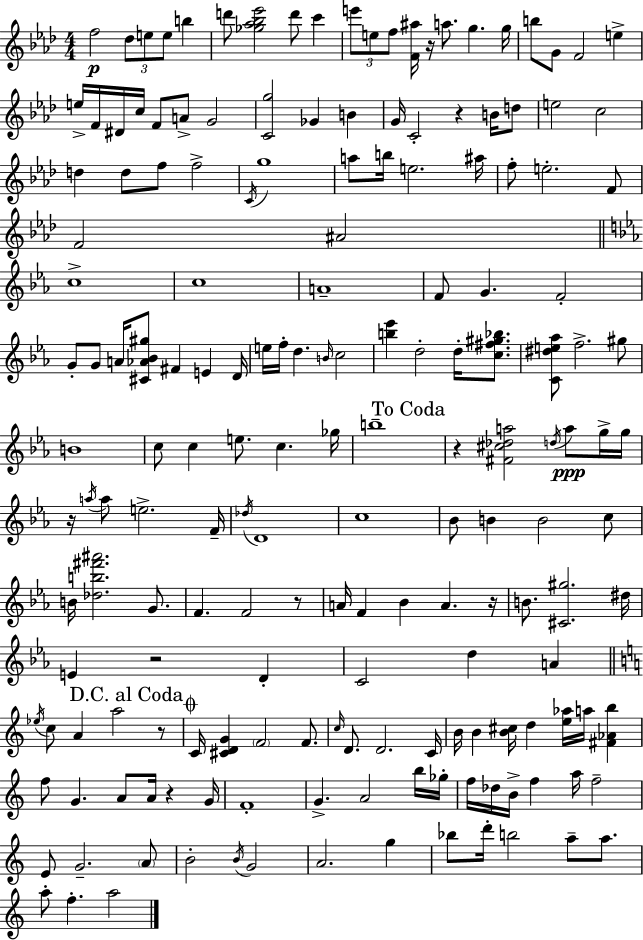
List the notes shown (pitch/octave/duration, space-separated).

F5/h 3(Db5/e E5/e E5/e) B5/q D6/e [Gb5,Ab5,Bb5,Eb6]/h D6/e C6/q 3(E6/e E5/e F5/e) [F4,A#5]/s R/s A5/e. G5/q. G5/s B5/e G4/e F4/h E5/q E5/s F4/s D#4/s C5/s F4/e A4/e G4/h [C4,G5]/h Gb4/q B4/q G4/s C4/h R/q B4/s D5/e E5/h C5/h D5/q D5/e F5/e F5/h {C4/s} G5/w A5/e B5/s E5/h. A#5/s F5/e E5/h. F4/e F4/h A#4/h C5/w C5/w A4/w F4/e G4/q. F4/h G4/e G4/e A4/s [C#4,Ab4,Bb4,G#5]/e F#4/q E4/q D4/s E5/s F5/s D5/q. {B4/s} C5/h [B5,Eb6]/q D5/h D5/s [C5,F#5,G#5,Bb5]/e. [C4,D#5,E5,Ab5]/e F5/h. G#5/e B4/w C5/e C5/q E5/e. C5/q. Gb5/s B5/w R/q [F#4,C#5,Db5,A5]/h {D5/s} A5/e G5/s G5/s R/s {A5/s} A5/e E5/h. F4/s {Db5/s} D4/w C5/w Bb4/e B4/q B4/h C5/e B4/s [Db5,B5,F#6,A#6]/h. G4/e. F4/q. F4/h R/e A4/s F4/q Bb4/q A4/q. R/s B4/e. [C#4,G#5]/h. D#5/s E4/q R/h D4/q C4/h D5/q A4/q {Eb5/s} C5/e A4/q A5/h R/e C4/s [C#4,D4,G4]/q F4/h F4/e. {C5/s} D4/e. D4/h. C4/s B4/s B4/q [B4,C#5]/s D5/q [E5,Ab5]/s A5/s [F#4,Ab4,B5]/q F5/e G4/q. A4/e A4/s R/q G4/s F4/w G4/q. A4/h B5/s Gb5/s F5/s Db5/s B4/s F5/q A5/s F5/h E4/e G4/h. A4/e B4/h {B4/s} G4/h A4/h. G5/q Bb5/e D6/s B5/h A5/e A5/e. A5/e F5/q. A5/h